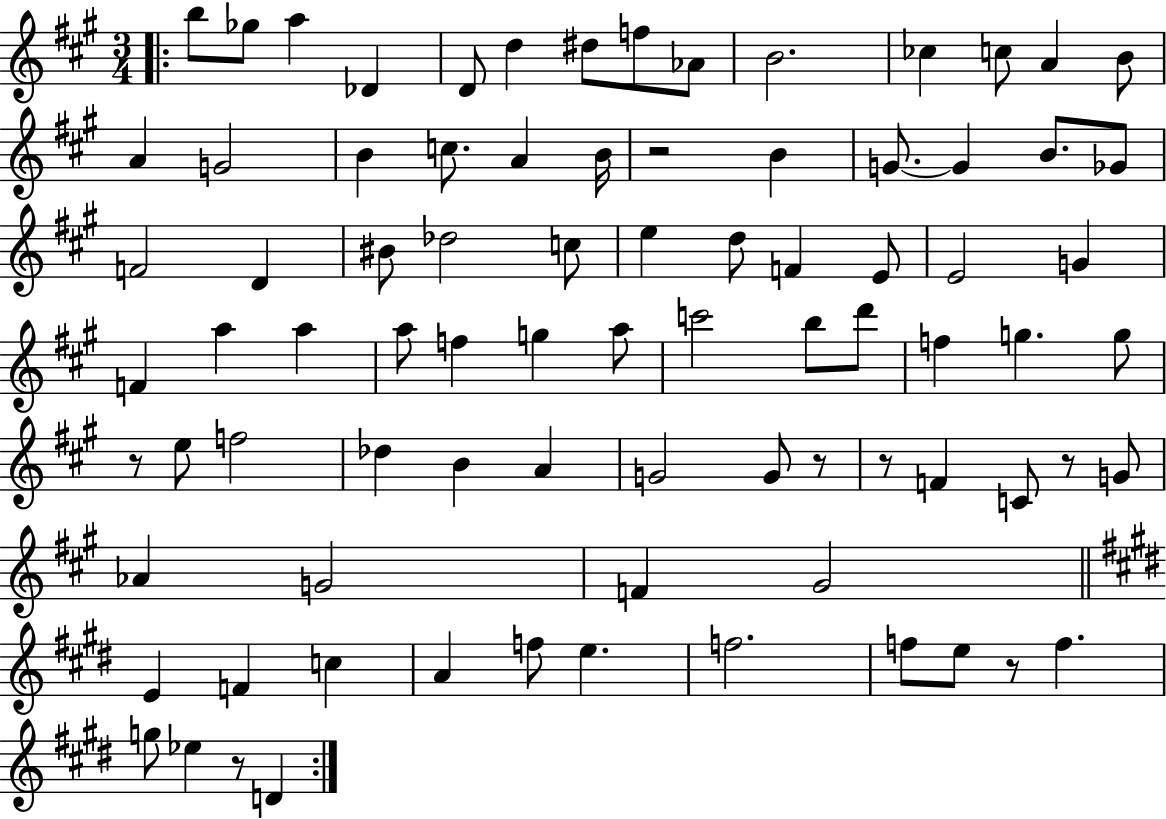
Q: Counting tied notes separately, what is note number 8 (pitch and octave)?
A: F5